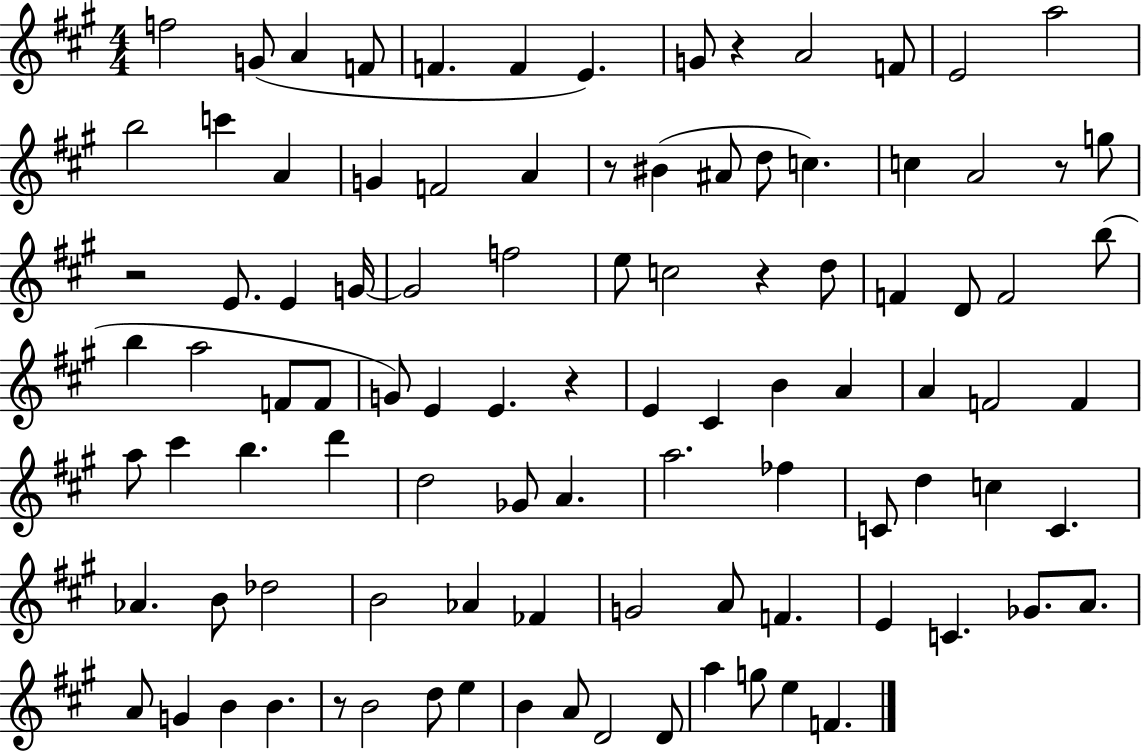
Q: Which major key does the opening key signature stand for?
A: A major